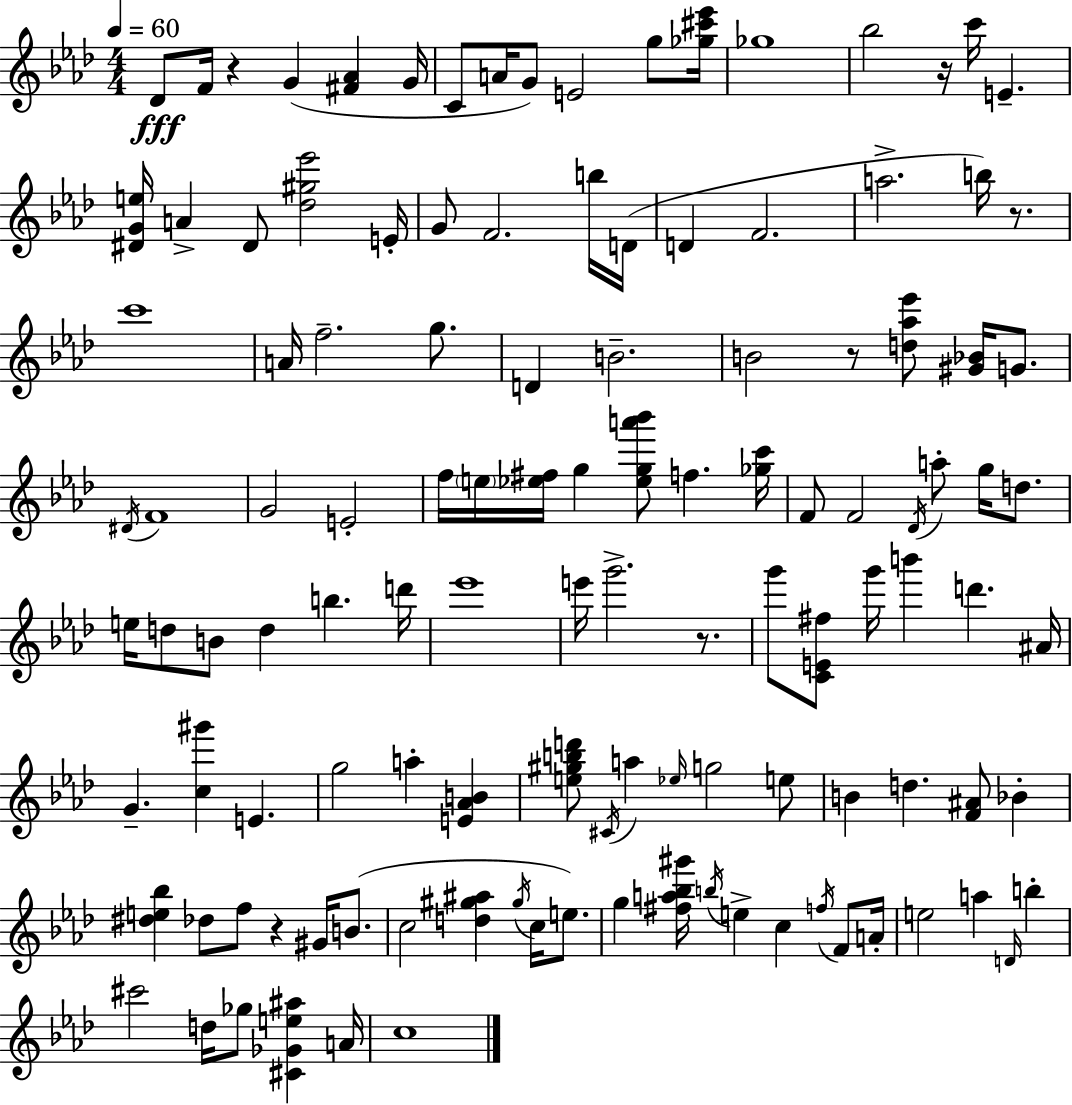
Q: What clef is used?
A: treble